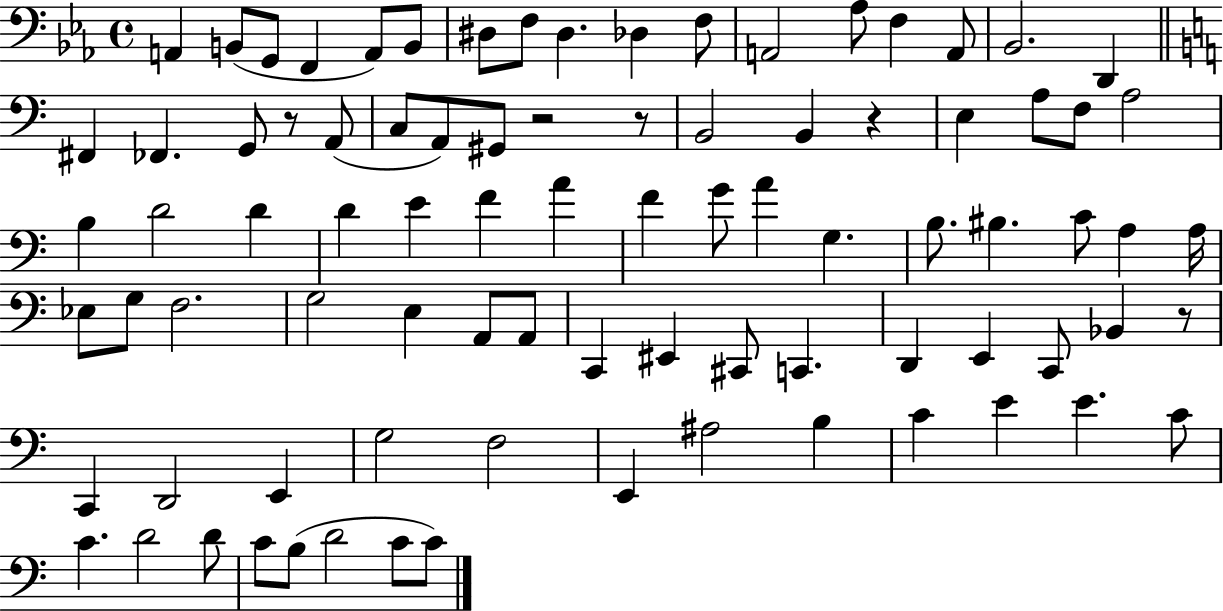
X:1
T:
M:C
L:1/8
K:Eb clef=bass
=A,,2 (=B,, G,, F,,2 =A,,) =B,, | ^D, F, ^D,3 _D,2 F, | =A,,4 _A, F,2 =A,, | B,,6 D,,2 ||
K:Am clef=bass
^F,,2 _F,,3 G,, z (A,, | C, A,,) ^G,, z4 z | B,,4 B,,2 z2 | E,2 A, F, A,4 |
B,2 D4 D2 | D2 E2 F2 A2 | F2 G A2 G,3 | B,3/2 ^B,3 C A,2 A,/2 |
_E, G, F,6 | G,4 E,2 A,, A,, | C,,2 ^E,,2 ^C,, =C,,3 | D,,2 E,,2 C,, _B,,2 z |
C,,2 D,,4 E,,2 | G,4 F,4 | E,,2 ^A,4 B,2 | C2 E2 E3 C |
C3 D4 D | C (B, D4 C C) |]